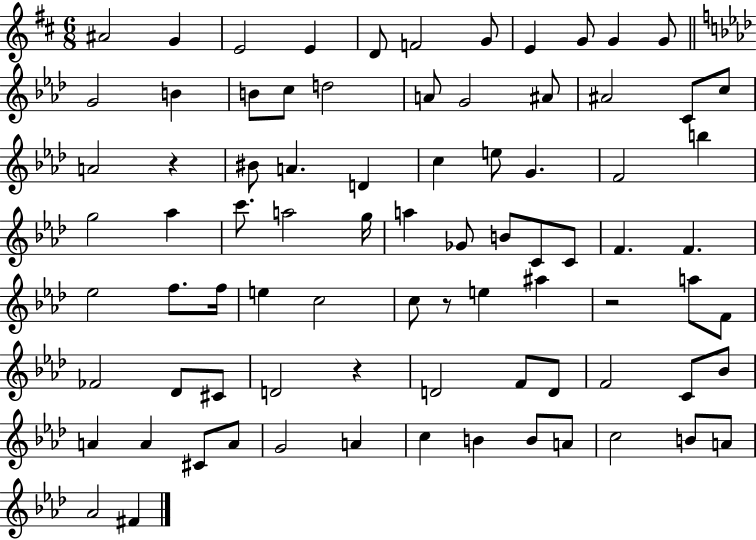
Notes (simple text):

A#4/h G4/q E4/h E4/q D4/e F4/h G4/e E4/q G4/e G4/q G4/e G4/h B4/q B4/e C5/e D5/h A4/e G4/h A#4/e A#4/h C4/e C5/e A4/h R/q B#4/e A4/q. D4/q C5/q E5/e G4/q. F4/h B5/q G5/h Ab5/q C6/e. A5/h G5/s A5/q Gb4/e B4/e C4/e C4/e F4/q. F4/q. Eb5/h F5/e. F5/s E5/q C5/h C5/e R/e E5/q A#5/q R/h A5/e F4/e Fb4/h Db4/e C#4/e D4/h R/q D4/h F4/e D4/e F4/h C4/e Bb4/e A4/q A4/q C#4/e A4/e G4/h A4/q C5/q B4/q B4/e A4/e C5/h B4/e A4/e Ab4/h F#4/q